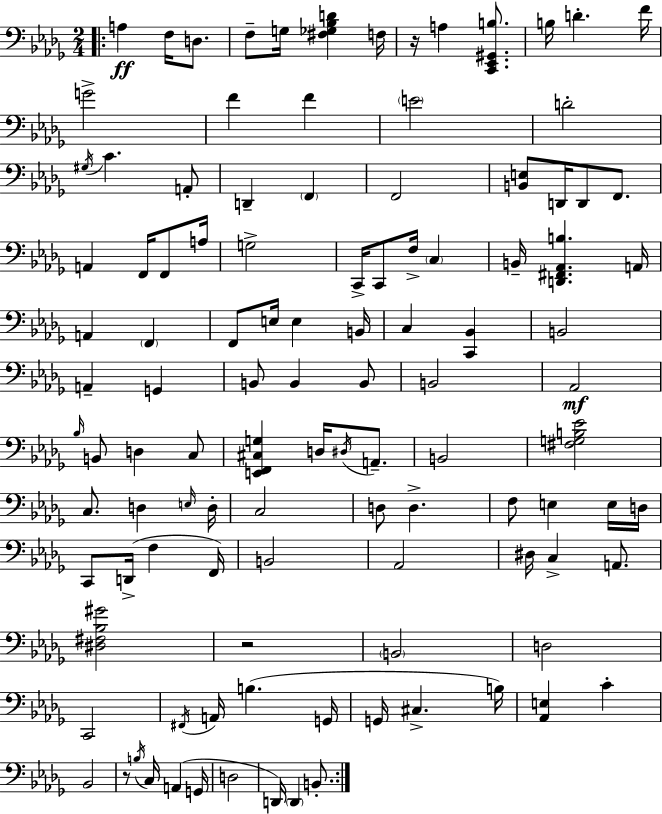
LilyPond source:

{
  \clef bass
  \numericTimeSignature
  \time 2/4
  \key bes \minor
  \repeat volta 2 { \bar ".|:" a4\ff f16 d8. | f8-- g16 <fis ges bes d'>4 f16 | r16 a4 <c, ees, gis, b>8. | b16 d'4.-. f'16 | \break g'2-> | f'4 f'4 | \parenthesize e'2 | d'2-. | \break \acciaccatura { gis16 } c'4. a,8-. | d,4-- \parenthesize f,4 | f,2 | <b, e>8 d,16 d,8 f,8. | \break a,4 f,16 f,8 a16 | g2-> | c,16-> c,8 f16-> \parenthesize c4 | b,16-- <d, fis, aes, b>4. a,16 | \break a,4 \parenthesize f,4 | f,8 e16 e4 b,16 | c4 <c, bes,>4 | b,2 | \break a,4-- g,4 | b,8 b,4 b,8 | b,2 | aes,2\mf | \break \grace { bes16 } b,8 d4 c8 | <e, f, cis g>4 d16 \acciaccatura { dis16 } a,8.-- | b,2 | <fis g b ees'>2 | \break c8. d4 \grace { e16 } d16-. | c2 | d8 d4.-> | f8 e4 e16 d16 | \break c,8 d,16->( f4 f,16) | b,2 | aes,2 | dis16 c4-> a,8. | \break <dis fis bes gis'>2 | r2 | \parenthesize b,2 | d2 | \break c,2 | \acciaccatura { fis,16 } a,16 b4.( g,16 | g,16 cis4.-> b16) | <aes, e>4 c'4-. | \break bes,2 | r8 \acciaccatura { b16 } c16 a,4( g,16 | d2 | d,16) \parenthesize d,4 b,8.-. | \break }
}